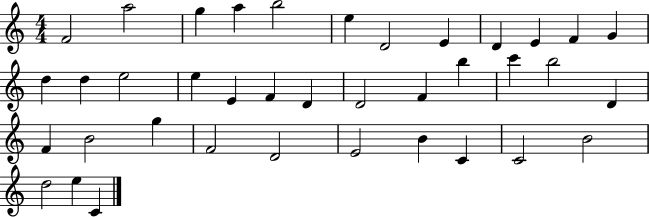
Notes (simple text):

F4/h A5/h G5/q A5/q B5/h E5/q D4/h E4/q D4/q E4/q F4/q G4/q D5/q D5/q E5/h E5/q E4/q F4/q D4/q D4/h F4/q B5/q C6/q B5/h D4/q F4/q B4/h G5/q F4/h D4/h E4/h B4/q C4/q C4/h B4/h D5/h E5/q C4/q